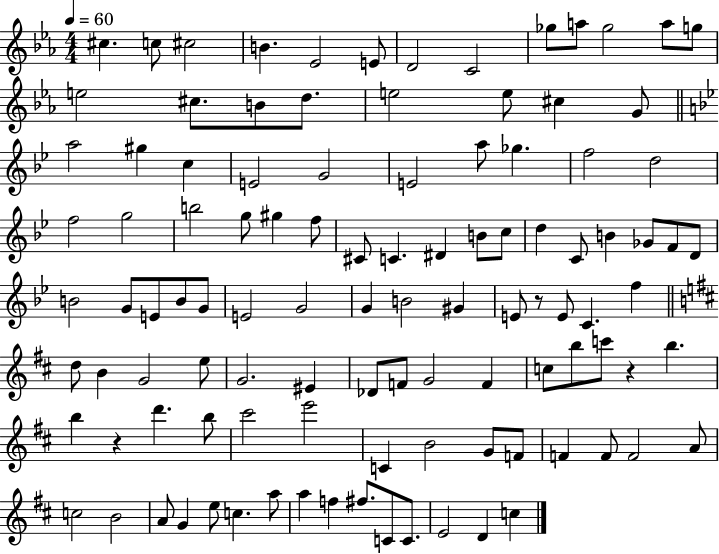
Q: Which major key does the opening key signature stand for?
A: Eb major